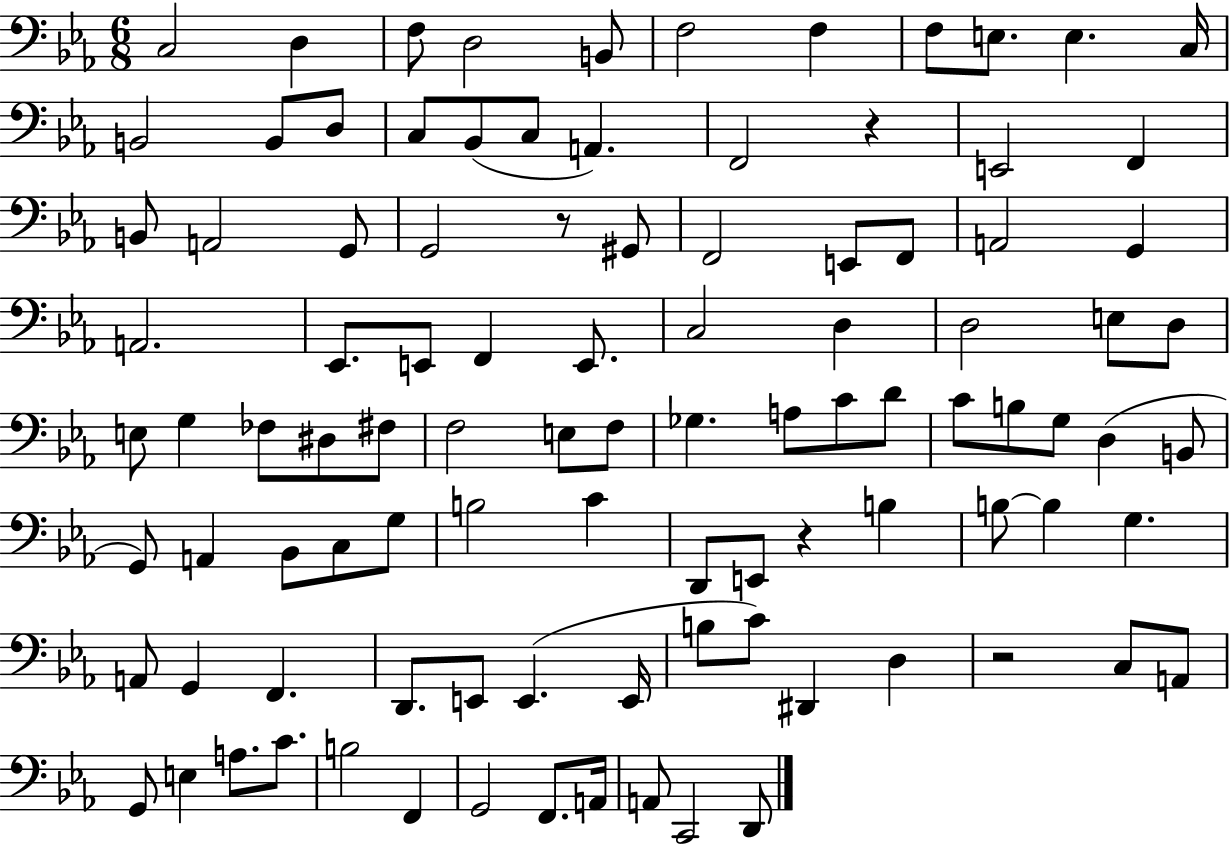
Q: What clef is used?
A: bass